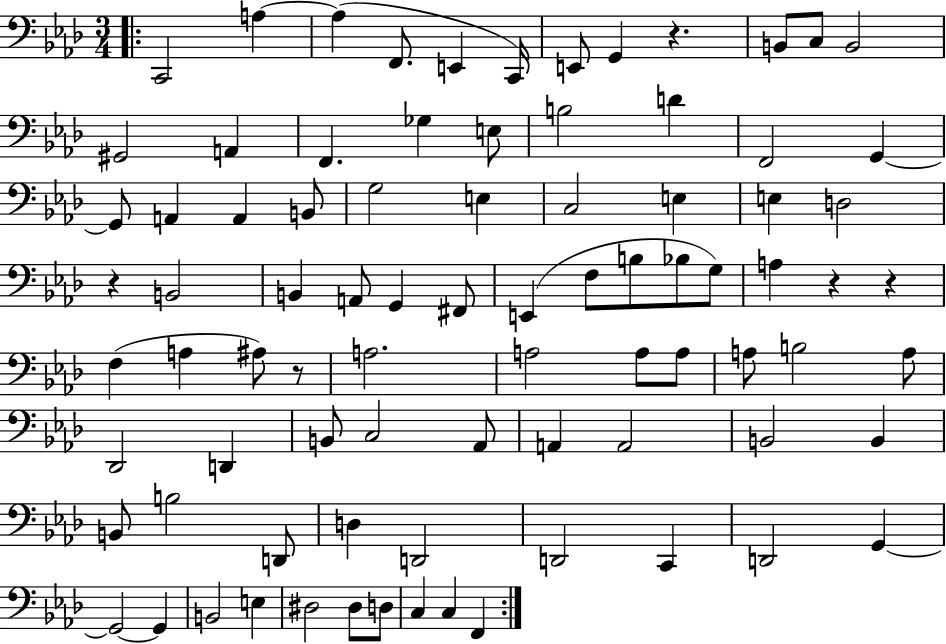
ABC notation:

X:1
T:
M:3/4
L:1/8
K:Ab clef=bass
|: C,,4 =A,2- | (=A,2 F,,3/2 =E,,2 C,,/2) | =E,, G,,2 z3 | =B,, C, =B,,4 |
^G,,4 =A,,2 | F,,3 _G,2 =E, | =B,4 =D2 | F,,4 G,,2- |
G,, =A,,2 =A,,2 =B,, | G,4 =E,2 | C,4 =E,2 | =E,2 =D,4 |
z2 =B,,4 | =B,,2 =A,, G,,2 ^F,, | (=E,,2 F, =B, _B, G,) | =A,2 z2 z2 |
(F,2 =A,2 ^A,) z | =A,6 | =A,4 =A, =A, | =A, =B,4 =A, |
D,,4 =D,,2 | =B,, C,4 A,, | =A,,2 =A,,4 | =B,,4 =B,,2 |
=B,, =B,4 =D,, | =D,2 =D,,4 | =D,,4 C,,2 | =D,,4 G,,2- |
G,,4- G,,2 | =B,,4 =E,2 | ^D,4 ^D, =D, | C,2 C,2 F,,2 :|